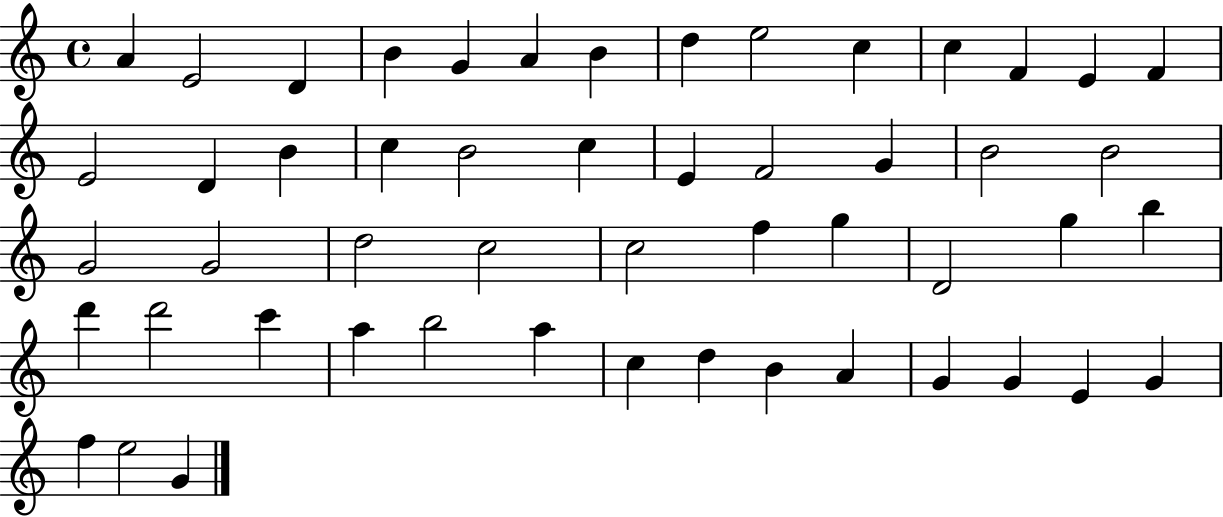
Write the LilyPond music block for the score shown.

{
  \clef treble
  \time 4/4
  \defaultTimeSignature
  \key c \major
  a'4 e'2 d'4 | b'4 g'4 a'4 b'4 | d''4 e''2 c''4 | c''4 f'4 e'4 f'4 | \break e'2 d'4 b'4 | c''4 b'2 c''4 | e'4 f'2 g'4 | b'2 b'2 | \break g'2 g'2 | d''2 c''2 | c''2 f''4 g''4 | d'2 g''4 b''4 | \break d'''4 d'''2 c'''4 | a''4 b''2 a''4 | c''4 d''4 b'4 a'4 | g'4 g'4 e'4 g'4 | \break f''4 e''2 g'4 | \bar "|."
}